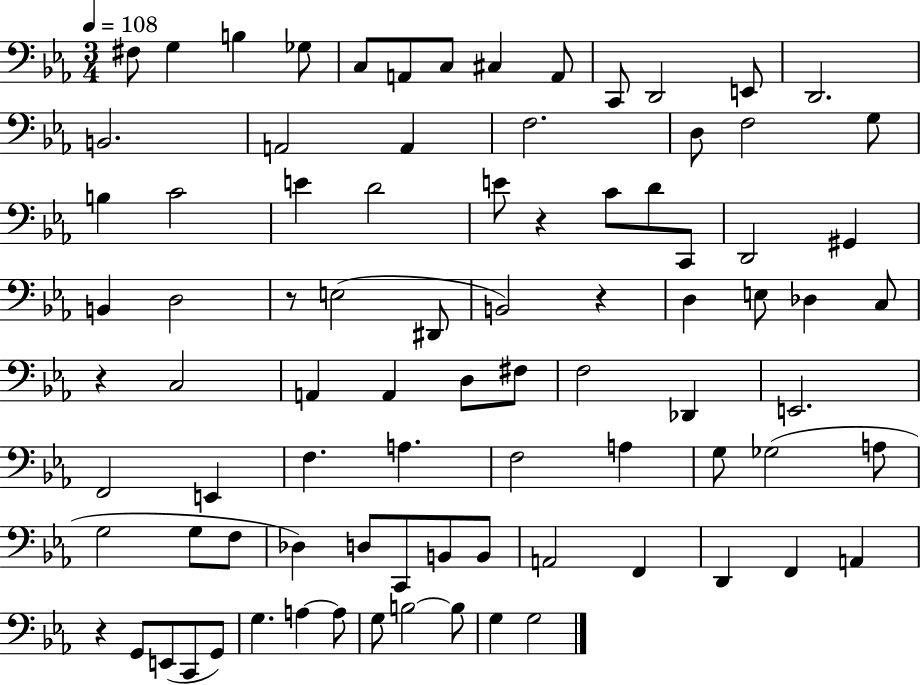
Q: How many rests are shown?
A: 5